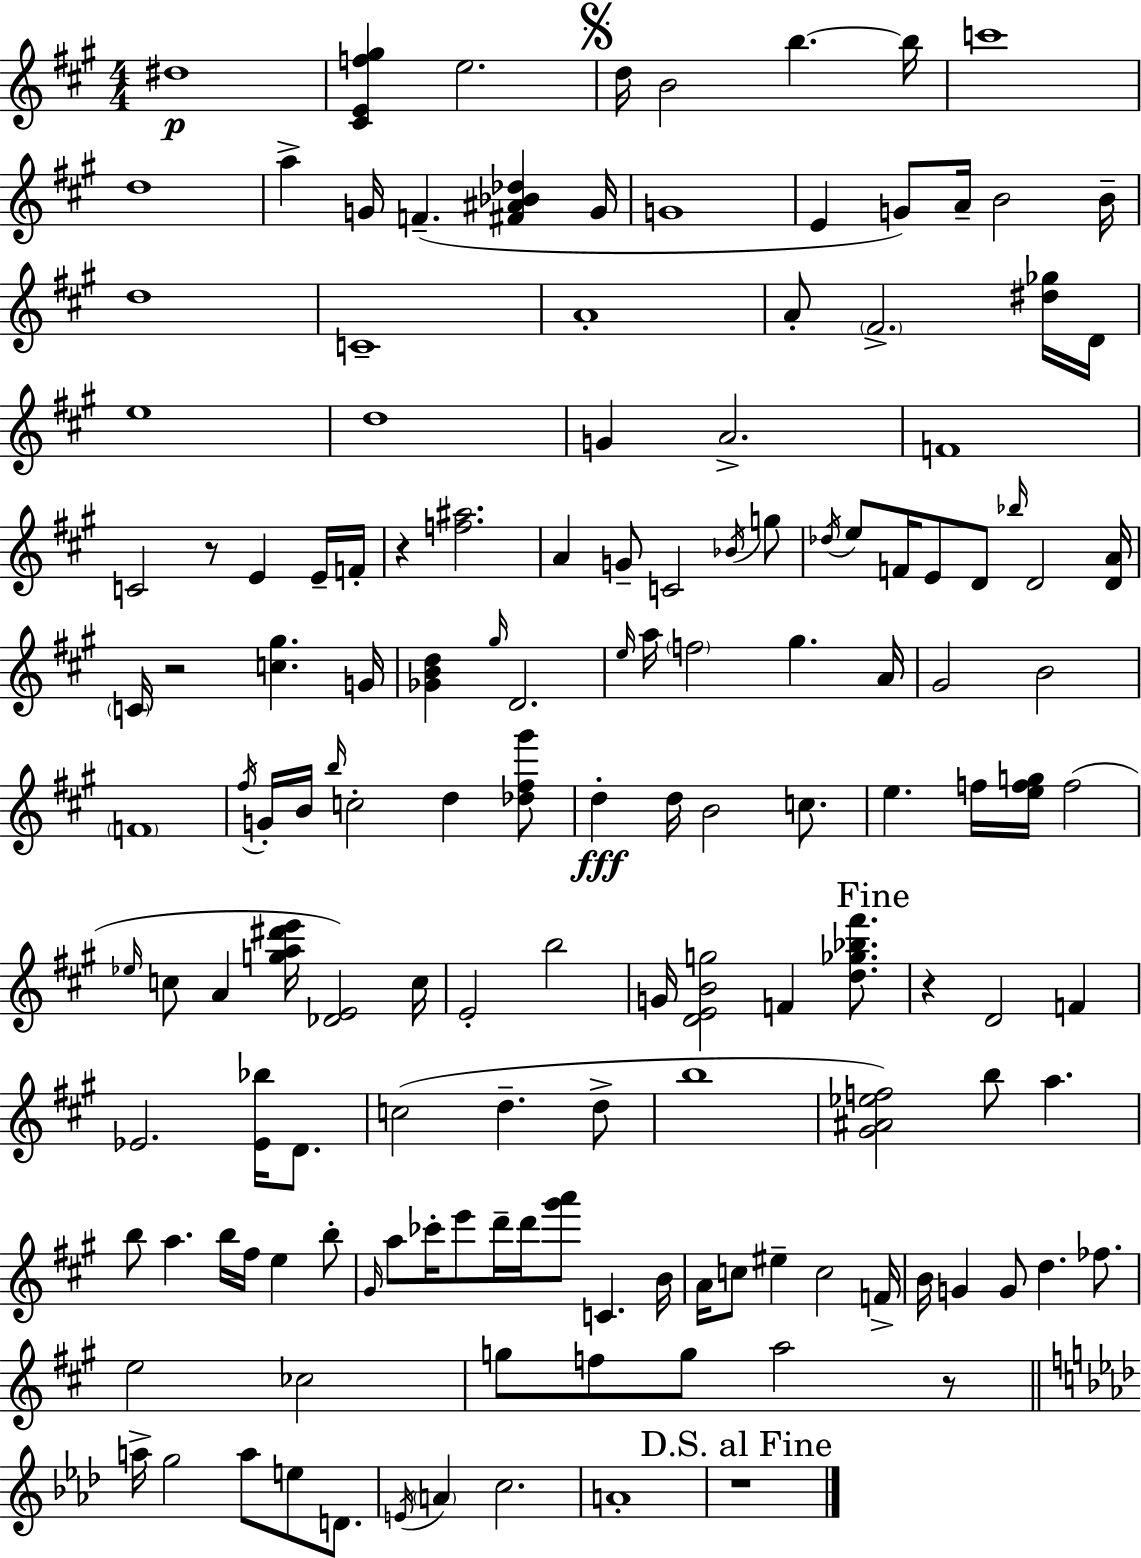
X:1
T:
M:4/4
L:1/8
K:A
!p!^d8 | [CE=fg]2 e6 !segno!| d/2 B4 b3- b/2 | =c'8 |
d8 | !accent!a2 =G/2 (!tenuto!=F3 [^F^A_B_d]2 =G/2 | =G8 | E2 =G) !tenuto!A/2 B4 !tenuto!B/2 |
d8 | !tenuto!=C8 | .A8 | .A !accent!F6 [^d_g]/2 =D/2 |
e8 | d8 | =G2 !accent!A6 | =F8 |
=C4 z E2 !tenuto!E/2 .=F/2 | z2 [=f^a]6 | A2 !tenuto!=G =C4 {/_B/2} =g | {/_d/2} e =F/2 E =D {_b/2} =D4 [=DA]/2 |
=C/2 z4 [=cg]3 =G/2 | [_GBd]2 {^g/2} D6 | {e/2} a/2 =f4 g3 A/2 | G4 B4 |
=F8 | {/f/2} .=G/2 B/2 {b/2} .=c4 d2 [_df^g'] | !fff!.d2 d/2 B4 =c3/2 | e3 =f/2 [e=f=g]/2 (=f4 |
{_e/2} =c A2 [=ga^d'=e']/2 [_D=E]4) =c/2 | .E4 b4 | =G/2 [DEB=g]4 =F2 [d_g_b^f']3/2 "^Fine"| z2 D4 =F2 |
_E6 [_E_b]/2 D3/2 | (=c4 !tenuto!d3 !accent!d | b8 | [G^A_e=f]4) b =a3 |
b a3 b/2 f/2 e2 .b | {G/2} a ._c'/2 e' !tenuto!d'/2 d'/2 [g'a'] =C3 B/2 | A/2 =c !tenuto!^e2 =c4 !accent!=F/2 | B/2 =G2 =G d3 _f3/2 |
e4 _c4 | =g =f =g a4 z ||
K:Ab
!accent!=a/2 g4 =a =e =D3/2 | {/=E/2} =A2 c6 | .=A8 | z8 "^D.S. al Fine"|]